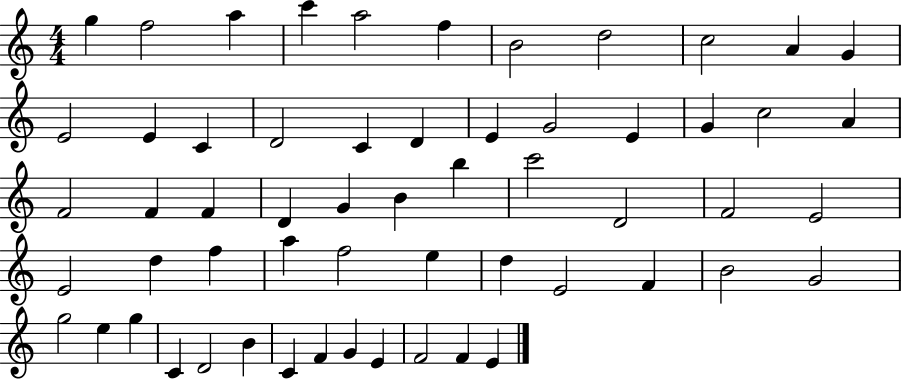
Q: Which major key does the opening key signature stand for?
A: C major